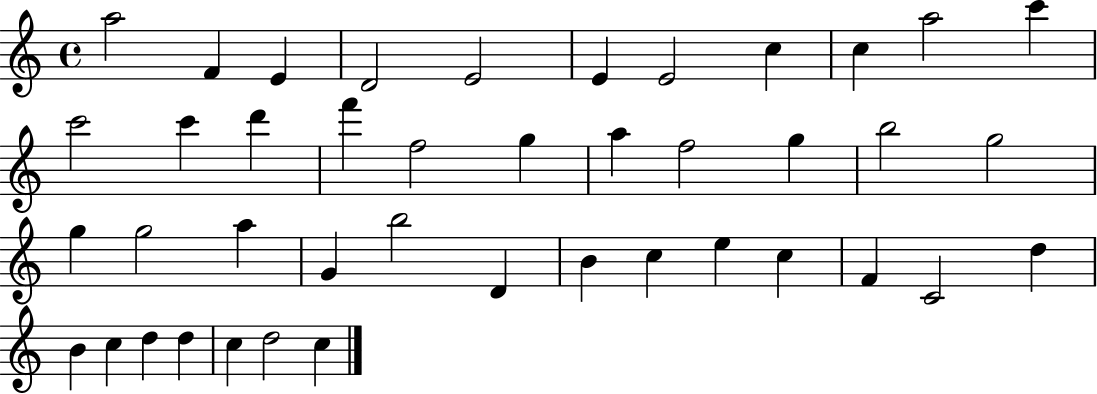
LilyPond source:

{
  \clef treble
  \time 4/4
  \defaultTimeSignature
  \key c \major
  a''2 f'4 e'4 | d'2 e'2 | e'4 e'2 c''4 | c''4 a''2 c'''4 | \break c'''2 c'''4 d'''4 | f'''4 f''2 g''4 | a''4 f''2 g''4 | b''2 g''2 | \break g''4 g''2 a''4 | g'4 b''2 d'4 | b'4 c''4 e''4 c''4 | f'4 c'2 d''4 | \break b'4 c''4 d''4 d''4 | c''4 d''2 c''4 | \bar "|."
}